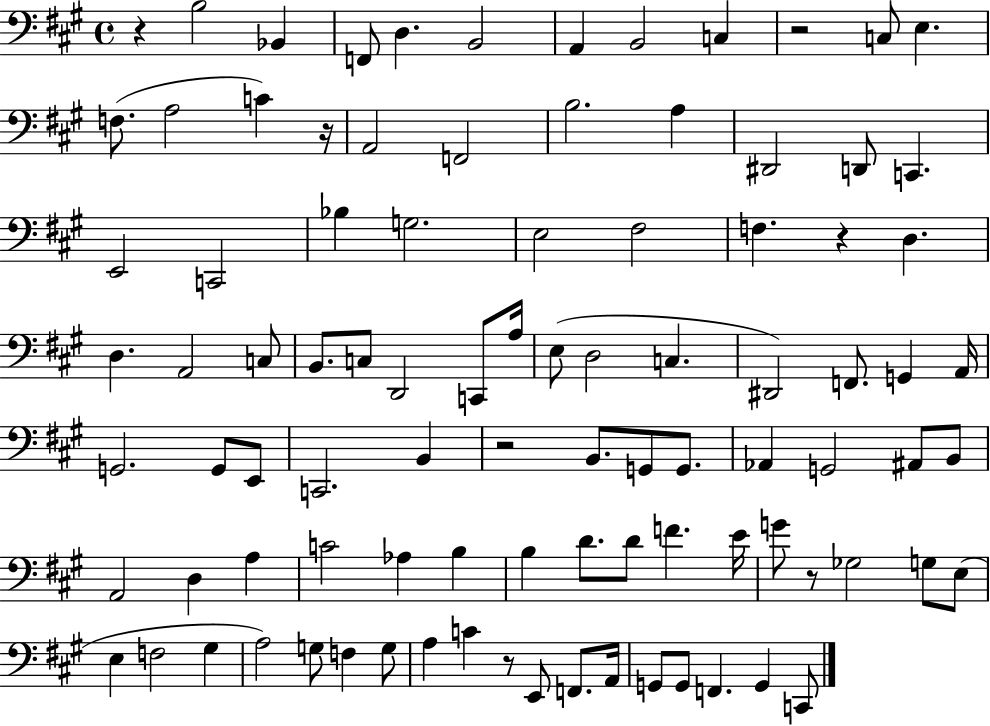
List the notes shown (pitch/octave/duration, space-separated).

R/q B3/h Bb2/q F2/e D3/q. B2/h A2/q B2/h C3/q R/h C3/e E3/q. F3/e. A3/h C4/q R/s A2/h F2/h B3/h. A3/q D#2/h D2/e C2/q. E2/h C2/h Bb3/q G3/h. E3/h F#3/h F3/q. R/q D3/q. D3/q. A2/h C3/e B2/e. C3/e D2/h C2/e A3/s E3/e D3/h C3/q. D#2/h F2/e. G2/q A2/s G2/h. G2/e E2/e C2/h. B2/q R/h B2/e. G2/e G2/e. Ab2/q G2/h A#2/e B2/e A2/h D3/q A3/q C4/h Ab3/q B3/q B3/q D4/e. D4/e F4/q. E4/s G4/e R/e Gb3/h G3/e E3/e E3/q F3/h G#3/q A3/h G3/e F3/q G3/e A3/q C4/q R/e E2/e F2/e. A2/s G2/e G2/e F2/q. G2/q C2/e